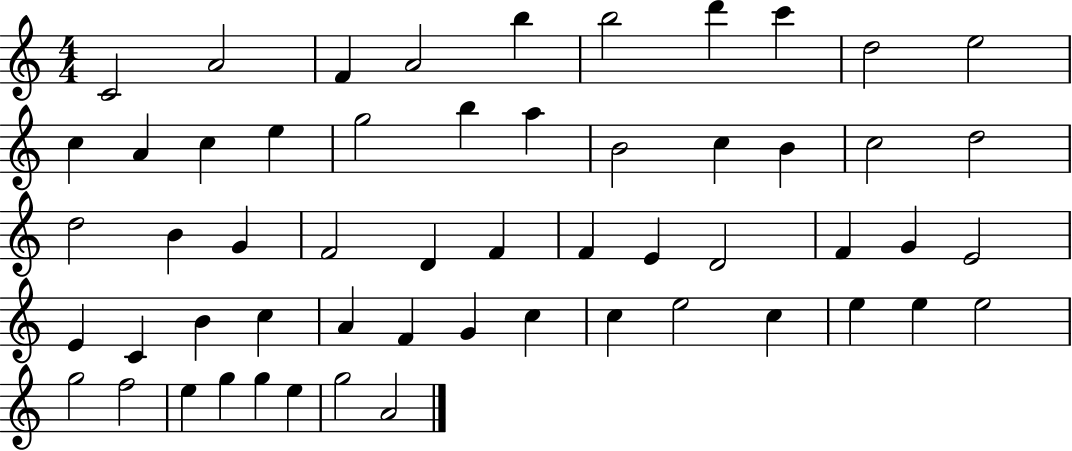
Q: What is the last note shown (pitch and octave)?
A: A4